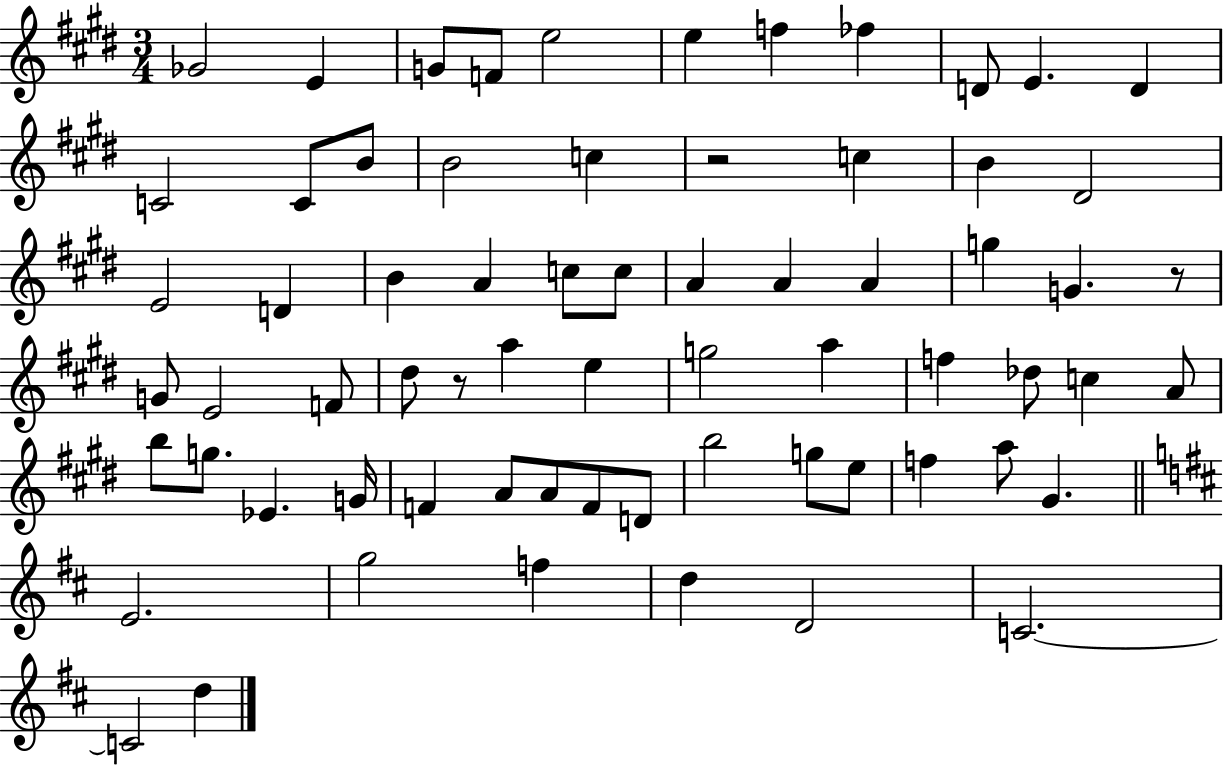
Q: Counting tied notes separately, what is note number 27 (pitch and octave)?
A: A4